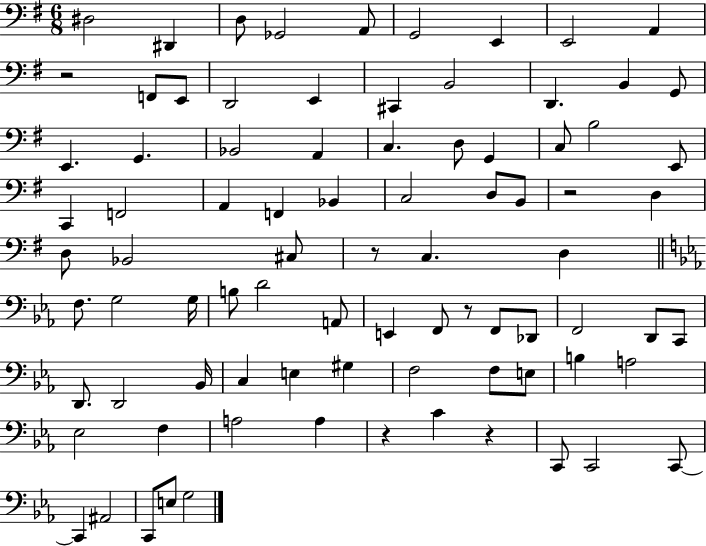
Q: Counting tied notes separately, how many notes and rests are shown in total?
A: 85